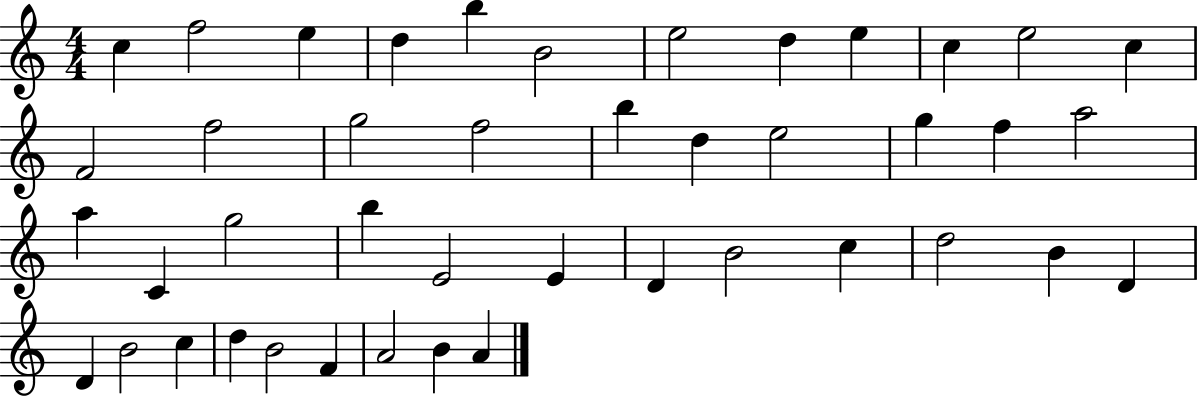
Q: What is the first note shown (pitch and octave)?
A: C5